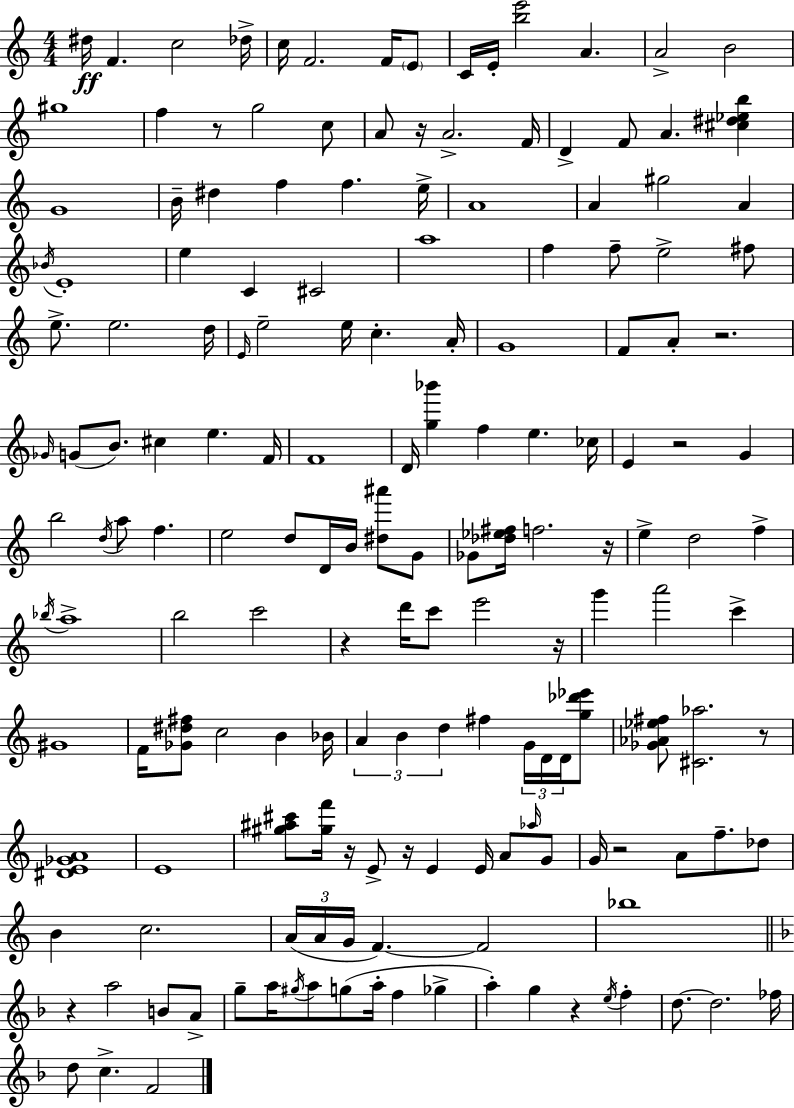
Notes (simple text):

D#5/s F4/q. C5/h Db5/s C5/s F4/h. F4/s E4/e C4/s E4/s [B5,E6]/h A4/q. A4/h B4/h G#5/w F5/q R/e G5/h C5/e A4/e R/s A4/h. F4/s D4/q F4/e A4/q. [C#5,D#5,Eb5,B5]/q G4/w B4/s D#5/q F5/q F5/q. E5/s A4/w A4/q G#5/h A4/q {Bb4/s} E4/w E5/q C4/q C#4/h A5/w F5/q F5/e E5/h F#5/e E5/e. E5/h. D5/s {E4/s} E5/h E5/s C5/q. A4/s G4/w F4/e A4/e R/h. {Gb4/s} G4/e B4/e. C#5/q E5/q. F4/s F4/w D4/s [G5,Bb6]/q F5/q E5/q. Cb5/s E4/q R/h G4/q B5/h {D5/s} A5/e F5/q. E5/h D5/e D4/s B4/s [D#5,A#6]/e G4/e Gb4/e [Db5,Eb5,F#5]/s F5/h. R/s E5/q D5/h F5/q {Bb5/s} A5/w B5/h C6/h R/q D6/s C6/e E6/h R/s G6/q A6/h C6/q G#4/w F4/s [Gb4,D#5,F#5]/e C5/h B4/q Bb4/s 3(A4/q B4/q D5/q) F#5/q 3(G4/s D4/s D4/s) [G5,Db6,Eb6]/e [Gb4,Ab4,Eb5,F#5]/e [C#4,Ab5]/h. R/e [D#4,E4,Gb4,A4]/w E4/w [G#5,A#5,C#6]/e [G#5,F6]/s R/s E4/e R/s E4/q E4/s A4/e {Ab5/s} G4/e G4/s R/h A4/e F5/e. Db5/e B4/q C5/h. 3(A4/s A4/s G4/s) F4/q. F4/h Bb5/w R/q A5/h B4/e A4/e G5/e A5/s {G#5/s} A5/e G5/e A5/s F5/q Gb5/q A5/q G5/q R/q {E5/s} F5/q D5/e. D5/h. Fb5/s D5/e C5/q. F4/h